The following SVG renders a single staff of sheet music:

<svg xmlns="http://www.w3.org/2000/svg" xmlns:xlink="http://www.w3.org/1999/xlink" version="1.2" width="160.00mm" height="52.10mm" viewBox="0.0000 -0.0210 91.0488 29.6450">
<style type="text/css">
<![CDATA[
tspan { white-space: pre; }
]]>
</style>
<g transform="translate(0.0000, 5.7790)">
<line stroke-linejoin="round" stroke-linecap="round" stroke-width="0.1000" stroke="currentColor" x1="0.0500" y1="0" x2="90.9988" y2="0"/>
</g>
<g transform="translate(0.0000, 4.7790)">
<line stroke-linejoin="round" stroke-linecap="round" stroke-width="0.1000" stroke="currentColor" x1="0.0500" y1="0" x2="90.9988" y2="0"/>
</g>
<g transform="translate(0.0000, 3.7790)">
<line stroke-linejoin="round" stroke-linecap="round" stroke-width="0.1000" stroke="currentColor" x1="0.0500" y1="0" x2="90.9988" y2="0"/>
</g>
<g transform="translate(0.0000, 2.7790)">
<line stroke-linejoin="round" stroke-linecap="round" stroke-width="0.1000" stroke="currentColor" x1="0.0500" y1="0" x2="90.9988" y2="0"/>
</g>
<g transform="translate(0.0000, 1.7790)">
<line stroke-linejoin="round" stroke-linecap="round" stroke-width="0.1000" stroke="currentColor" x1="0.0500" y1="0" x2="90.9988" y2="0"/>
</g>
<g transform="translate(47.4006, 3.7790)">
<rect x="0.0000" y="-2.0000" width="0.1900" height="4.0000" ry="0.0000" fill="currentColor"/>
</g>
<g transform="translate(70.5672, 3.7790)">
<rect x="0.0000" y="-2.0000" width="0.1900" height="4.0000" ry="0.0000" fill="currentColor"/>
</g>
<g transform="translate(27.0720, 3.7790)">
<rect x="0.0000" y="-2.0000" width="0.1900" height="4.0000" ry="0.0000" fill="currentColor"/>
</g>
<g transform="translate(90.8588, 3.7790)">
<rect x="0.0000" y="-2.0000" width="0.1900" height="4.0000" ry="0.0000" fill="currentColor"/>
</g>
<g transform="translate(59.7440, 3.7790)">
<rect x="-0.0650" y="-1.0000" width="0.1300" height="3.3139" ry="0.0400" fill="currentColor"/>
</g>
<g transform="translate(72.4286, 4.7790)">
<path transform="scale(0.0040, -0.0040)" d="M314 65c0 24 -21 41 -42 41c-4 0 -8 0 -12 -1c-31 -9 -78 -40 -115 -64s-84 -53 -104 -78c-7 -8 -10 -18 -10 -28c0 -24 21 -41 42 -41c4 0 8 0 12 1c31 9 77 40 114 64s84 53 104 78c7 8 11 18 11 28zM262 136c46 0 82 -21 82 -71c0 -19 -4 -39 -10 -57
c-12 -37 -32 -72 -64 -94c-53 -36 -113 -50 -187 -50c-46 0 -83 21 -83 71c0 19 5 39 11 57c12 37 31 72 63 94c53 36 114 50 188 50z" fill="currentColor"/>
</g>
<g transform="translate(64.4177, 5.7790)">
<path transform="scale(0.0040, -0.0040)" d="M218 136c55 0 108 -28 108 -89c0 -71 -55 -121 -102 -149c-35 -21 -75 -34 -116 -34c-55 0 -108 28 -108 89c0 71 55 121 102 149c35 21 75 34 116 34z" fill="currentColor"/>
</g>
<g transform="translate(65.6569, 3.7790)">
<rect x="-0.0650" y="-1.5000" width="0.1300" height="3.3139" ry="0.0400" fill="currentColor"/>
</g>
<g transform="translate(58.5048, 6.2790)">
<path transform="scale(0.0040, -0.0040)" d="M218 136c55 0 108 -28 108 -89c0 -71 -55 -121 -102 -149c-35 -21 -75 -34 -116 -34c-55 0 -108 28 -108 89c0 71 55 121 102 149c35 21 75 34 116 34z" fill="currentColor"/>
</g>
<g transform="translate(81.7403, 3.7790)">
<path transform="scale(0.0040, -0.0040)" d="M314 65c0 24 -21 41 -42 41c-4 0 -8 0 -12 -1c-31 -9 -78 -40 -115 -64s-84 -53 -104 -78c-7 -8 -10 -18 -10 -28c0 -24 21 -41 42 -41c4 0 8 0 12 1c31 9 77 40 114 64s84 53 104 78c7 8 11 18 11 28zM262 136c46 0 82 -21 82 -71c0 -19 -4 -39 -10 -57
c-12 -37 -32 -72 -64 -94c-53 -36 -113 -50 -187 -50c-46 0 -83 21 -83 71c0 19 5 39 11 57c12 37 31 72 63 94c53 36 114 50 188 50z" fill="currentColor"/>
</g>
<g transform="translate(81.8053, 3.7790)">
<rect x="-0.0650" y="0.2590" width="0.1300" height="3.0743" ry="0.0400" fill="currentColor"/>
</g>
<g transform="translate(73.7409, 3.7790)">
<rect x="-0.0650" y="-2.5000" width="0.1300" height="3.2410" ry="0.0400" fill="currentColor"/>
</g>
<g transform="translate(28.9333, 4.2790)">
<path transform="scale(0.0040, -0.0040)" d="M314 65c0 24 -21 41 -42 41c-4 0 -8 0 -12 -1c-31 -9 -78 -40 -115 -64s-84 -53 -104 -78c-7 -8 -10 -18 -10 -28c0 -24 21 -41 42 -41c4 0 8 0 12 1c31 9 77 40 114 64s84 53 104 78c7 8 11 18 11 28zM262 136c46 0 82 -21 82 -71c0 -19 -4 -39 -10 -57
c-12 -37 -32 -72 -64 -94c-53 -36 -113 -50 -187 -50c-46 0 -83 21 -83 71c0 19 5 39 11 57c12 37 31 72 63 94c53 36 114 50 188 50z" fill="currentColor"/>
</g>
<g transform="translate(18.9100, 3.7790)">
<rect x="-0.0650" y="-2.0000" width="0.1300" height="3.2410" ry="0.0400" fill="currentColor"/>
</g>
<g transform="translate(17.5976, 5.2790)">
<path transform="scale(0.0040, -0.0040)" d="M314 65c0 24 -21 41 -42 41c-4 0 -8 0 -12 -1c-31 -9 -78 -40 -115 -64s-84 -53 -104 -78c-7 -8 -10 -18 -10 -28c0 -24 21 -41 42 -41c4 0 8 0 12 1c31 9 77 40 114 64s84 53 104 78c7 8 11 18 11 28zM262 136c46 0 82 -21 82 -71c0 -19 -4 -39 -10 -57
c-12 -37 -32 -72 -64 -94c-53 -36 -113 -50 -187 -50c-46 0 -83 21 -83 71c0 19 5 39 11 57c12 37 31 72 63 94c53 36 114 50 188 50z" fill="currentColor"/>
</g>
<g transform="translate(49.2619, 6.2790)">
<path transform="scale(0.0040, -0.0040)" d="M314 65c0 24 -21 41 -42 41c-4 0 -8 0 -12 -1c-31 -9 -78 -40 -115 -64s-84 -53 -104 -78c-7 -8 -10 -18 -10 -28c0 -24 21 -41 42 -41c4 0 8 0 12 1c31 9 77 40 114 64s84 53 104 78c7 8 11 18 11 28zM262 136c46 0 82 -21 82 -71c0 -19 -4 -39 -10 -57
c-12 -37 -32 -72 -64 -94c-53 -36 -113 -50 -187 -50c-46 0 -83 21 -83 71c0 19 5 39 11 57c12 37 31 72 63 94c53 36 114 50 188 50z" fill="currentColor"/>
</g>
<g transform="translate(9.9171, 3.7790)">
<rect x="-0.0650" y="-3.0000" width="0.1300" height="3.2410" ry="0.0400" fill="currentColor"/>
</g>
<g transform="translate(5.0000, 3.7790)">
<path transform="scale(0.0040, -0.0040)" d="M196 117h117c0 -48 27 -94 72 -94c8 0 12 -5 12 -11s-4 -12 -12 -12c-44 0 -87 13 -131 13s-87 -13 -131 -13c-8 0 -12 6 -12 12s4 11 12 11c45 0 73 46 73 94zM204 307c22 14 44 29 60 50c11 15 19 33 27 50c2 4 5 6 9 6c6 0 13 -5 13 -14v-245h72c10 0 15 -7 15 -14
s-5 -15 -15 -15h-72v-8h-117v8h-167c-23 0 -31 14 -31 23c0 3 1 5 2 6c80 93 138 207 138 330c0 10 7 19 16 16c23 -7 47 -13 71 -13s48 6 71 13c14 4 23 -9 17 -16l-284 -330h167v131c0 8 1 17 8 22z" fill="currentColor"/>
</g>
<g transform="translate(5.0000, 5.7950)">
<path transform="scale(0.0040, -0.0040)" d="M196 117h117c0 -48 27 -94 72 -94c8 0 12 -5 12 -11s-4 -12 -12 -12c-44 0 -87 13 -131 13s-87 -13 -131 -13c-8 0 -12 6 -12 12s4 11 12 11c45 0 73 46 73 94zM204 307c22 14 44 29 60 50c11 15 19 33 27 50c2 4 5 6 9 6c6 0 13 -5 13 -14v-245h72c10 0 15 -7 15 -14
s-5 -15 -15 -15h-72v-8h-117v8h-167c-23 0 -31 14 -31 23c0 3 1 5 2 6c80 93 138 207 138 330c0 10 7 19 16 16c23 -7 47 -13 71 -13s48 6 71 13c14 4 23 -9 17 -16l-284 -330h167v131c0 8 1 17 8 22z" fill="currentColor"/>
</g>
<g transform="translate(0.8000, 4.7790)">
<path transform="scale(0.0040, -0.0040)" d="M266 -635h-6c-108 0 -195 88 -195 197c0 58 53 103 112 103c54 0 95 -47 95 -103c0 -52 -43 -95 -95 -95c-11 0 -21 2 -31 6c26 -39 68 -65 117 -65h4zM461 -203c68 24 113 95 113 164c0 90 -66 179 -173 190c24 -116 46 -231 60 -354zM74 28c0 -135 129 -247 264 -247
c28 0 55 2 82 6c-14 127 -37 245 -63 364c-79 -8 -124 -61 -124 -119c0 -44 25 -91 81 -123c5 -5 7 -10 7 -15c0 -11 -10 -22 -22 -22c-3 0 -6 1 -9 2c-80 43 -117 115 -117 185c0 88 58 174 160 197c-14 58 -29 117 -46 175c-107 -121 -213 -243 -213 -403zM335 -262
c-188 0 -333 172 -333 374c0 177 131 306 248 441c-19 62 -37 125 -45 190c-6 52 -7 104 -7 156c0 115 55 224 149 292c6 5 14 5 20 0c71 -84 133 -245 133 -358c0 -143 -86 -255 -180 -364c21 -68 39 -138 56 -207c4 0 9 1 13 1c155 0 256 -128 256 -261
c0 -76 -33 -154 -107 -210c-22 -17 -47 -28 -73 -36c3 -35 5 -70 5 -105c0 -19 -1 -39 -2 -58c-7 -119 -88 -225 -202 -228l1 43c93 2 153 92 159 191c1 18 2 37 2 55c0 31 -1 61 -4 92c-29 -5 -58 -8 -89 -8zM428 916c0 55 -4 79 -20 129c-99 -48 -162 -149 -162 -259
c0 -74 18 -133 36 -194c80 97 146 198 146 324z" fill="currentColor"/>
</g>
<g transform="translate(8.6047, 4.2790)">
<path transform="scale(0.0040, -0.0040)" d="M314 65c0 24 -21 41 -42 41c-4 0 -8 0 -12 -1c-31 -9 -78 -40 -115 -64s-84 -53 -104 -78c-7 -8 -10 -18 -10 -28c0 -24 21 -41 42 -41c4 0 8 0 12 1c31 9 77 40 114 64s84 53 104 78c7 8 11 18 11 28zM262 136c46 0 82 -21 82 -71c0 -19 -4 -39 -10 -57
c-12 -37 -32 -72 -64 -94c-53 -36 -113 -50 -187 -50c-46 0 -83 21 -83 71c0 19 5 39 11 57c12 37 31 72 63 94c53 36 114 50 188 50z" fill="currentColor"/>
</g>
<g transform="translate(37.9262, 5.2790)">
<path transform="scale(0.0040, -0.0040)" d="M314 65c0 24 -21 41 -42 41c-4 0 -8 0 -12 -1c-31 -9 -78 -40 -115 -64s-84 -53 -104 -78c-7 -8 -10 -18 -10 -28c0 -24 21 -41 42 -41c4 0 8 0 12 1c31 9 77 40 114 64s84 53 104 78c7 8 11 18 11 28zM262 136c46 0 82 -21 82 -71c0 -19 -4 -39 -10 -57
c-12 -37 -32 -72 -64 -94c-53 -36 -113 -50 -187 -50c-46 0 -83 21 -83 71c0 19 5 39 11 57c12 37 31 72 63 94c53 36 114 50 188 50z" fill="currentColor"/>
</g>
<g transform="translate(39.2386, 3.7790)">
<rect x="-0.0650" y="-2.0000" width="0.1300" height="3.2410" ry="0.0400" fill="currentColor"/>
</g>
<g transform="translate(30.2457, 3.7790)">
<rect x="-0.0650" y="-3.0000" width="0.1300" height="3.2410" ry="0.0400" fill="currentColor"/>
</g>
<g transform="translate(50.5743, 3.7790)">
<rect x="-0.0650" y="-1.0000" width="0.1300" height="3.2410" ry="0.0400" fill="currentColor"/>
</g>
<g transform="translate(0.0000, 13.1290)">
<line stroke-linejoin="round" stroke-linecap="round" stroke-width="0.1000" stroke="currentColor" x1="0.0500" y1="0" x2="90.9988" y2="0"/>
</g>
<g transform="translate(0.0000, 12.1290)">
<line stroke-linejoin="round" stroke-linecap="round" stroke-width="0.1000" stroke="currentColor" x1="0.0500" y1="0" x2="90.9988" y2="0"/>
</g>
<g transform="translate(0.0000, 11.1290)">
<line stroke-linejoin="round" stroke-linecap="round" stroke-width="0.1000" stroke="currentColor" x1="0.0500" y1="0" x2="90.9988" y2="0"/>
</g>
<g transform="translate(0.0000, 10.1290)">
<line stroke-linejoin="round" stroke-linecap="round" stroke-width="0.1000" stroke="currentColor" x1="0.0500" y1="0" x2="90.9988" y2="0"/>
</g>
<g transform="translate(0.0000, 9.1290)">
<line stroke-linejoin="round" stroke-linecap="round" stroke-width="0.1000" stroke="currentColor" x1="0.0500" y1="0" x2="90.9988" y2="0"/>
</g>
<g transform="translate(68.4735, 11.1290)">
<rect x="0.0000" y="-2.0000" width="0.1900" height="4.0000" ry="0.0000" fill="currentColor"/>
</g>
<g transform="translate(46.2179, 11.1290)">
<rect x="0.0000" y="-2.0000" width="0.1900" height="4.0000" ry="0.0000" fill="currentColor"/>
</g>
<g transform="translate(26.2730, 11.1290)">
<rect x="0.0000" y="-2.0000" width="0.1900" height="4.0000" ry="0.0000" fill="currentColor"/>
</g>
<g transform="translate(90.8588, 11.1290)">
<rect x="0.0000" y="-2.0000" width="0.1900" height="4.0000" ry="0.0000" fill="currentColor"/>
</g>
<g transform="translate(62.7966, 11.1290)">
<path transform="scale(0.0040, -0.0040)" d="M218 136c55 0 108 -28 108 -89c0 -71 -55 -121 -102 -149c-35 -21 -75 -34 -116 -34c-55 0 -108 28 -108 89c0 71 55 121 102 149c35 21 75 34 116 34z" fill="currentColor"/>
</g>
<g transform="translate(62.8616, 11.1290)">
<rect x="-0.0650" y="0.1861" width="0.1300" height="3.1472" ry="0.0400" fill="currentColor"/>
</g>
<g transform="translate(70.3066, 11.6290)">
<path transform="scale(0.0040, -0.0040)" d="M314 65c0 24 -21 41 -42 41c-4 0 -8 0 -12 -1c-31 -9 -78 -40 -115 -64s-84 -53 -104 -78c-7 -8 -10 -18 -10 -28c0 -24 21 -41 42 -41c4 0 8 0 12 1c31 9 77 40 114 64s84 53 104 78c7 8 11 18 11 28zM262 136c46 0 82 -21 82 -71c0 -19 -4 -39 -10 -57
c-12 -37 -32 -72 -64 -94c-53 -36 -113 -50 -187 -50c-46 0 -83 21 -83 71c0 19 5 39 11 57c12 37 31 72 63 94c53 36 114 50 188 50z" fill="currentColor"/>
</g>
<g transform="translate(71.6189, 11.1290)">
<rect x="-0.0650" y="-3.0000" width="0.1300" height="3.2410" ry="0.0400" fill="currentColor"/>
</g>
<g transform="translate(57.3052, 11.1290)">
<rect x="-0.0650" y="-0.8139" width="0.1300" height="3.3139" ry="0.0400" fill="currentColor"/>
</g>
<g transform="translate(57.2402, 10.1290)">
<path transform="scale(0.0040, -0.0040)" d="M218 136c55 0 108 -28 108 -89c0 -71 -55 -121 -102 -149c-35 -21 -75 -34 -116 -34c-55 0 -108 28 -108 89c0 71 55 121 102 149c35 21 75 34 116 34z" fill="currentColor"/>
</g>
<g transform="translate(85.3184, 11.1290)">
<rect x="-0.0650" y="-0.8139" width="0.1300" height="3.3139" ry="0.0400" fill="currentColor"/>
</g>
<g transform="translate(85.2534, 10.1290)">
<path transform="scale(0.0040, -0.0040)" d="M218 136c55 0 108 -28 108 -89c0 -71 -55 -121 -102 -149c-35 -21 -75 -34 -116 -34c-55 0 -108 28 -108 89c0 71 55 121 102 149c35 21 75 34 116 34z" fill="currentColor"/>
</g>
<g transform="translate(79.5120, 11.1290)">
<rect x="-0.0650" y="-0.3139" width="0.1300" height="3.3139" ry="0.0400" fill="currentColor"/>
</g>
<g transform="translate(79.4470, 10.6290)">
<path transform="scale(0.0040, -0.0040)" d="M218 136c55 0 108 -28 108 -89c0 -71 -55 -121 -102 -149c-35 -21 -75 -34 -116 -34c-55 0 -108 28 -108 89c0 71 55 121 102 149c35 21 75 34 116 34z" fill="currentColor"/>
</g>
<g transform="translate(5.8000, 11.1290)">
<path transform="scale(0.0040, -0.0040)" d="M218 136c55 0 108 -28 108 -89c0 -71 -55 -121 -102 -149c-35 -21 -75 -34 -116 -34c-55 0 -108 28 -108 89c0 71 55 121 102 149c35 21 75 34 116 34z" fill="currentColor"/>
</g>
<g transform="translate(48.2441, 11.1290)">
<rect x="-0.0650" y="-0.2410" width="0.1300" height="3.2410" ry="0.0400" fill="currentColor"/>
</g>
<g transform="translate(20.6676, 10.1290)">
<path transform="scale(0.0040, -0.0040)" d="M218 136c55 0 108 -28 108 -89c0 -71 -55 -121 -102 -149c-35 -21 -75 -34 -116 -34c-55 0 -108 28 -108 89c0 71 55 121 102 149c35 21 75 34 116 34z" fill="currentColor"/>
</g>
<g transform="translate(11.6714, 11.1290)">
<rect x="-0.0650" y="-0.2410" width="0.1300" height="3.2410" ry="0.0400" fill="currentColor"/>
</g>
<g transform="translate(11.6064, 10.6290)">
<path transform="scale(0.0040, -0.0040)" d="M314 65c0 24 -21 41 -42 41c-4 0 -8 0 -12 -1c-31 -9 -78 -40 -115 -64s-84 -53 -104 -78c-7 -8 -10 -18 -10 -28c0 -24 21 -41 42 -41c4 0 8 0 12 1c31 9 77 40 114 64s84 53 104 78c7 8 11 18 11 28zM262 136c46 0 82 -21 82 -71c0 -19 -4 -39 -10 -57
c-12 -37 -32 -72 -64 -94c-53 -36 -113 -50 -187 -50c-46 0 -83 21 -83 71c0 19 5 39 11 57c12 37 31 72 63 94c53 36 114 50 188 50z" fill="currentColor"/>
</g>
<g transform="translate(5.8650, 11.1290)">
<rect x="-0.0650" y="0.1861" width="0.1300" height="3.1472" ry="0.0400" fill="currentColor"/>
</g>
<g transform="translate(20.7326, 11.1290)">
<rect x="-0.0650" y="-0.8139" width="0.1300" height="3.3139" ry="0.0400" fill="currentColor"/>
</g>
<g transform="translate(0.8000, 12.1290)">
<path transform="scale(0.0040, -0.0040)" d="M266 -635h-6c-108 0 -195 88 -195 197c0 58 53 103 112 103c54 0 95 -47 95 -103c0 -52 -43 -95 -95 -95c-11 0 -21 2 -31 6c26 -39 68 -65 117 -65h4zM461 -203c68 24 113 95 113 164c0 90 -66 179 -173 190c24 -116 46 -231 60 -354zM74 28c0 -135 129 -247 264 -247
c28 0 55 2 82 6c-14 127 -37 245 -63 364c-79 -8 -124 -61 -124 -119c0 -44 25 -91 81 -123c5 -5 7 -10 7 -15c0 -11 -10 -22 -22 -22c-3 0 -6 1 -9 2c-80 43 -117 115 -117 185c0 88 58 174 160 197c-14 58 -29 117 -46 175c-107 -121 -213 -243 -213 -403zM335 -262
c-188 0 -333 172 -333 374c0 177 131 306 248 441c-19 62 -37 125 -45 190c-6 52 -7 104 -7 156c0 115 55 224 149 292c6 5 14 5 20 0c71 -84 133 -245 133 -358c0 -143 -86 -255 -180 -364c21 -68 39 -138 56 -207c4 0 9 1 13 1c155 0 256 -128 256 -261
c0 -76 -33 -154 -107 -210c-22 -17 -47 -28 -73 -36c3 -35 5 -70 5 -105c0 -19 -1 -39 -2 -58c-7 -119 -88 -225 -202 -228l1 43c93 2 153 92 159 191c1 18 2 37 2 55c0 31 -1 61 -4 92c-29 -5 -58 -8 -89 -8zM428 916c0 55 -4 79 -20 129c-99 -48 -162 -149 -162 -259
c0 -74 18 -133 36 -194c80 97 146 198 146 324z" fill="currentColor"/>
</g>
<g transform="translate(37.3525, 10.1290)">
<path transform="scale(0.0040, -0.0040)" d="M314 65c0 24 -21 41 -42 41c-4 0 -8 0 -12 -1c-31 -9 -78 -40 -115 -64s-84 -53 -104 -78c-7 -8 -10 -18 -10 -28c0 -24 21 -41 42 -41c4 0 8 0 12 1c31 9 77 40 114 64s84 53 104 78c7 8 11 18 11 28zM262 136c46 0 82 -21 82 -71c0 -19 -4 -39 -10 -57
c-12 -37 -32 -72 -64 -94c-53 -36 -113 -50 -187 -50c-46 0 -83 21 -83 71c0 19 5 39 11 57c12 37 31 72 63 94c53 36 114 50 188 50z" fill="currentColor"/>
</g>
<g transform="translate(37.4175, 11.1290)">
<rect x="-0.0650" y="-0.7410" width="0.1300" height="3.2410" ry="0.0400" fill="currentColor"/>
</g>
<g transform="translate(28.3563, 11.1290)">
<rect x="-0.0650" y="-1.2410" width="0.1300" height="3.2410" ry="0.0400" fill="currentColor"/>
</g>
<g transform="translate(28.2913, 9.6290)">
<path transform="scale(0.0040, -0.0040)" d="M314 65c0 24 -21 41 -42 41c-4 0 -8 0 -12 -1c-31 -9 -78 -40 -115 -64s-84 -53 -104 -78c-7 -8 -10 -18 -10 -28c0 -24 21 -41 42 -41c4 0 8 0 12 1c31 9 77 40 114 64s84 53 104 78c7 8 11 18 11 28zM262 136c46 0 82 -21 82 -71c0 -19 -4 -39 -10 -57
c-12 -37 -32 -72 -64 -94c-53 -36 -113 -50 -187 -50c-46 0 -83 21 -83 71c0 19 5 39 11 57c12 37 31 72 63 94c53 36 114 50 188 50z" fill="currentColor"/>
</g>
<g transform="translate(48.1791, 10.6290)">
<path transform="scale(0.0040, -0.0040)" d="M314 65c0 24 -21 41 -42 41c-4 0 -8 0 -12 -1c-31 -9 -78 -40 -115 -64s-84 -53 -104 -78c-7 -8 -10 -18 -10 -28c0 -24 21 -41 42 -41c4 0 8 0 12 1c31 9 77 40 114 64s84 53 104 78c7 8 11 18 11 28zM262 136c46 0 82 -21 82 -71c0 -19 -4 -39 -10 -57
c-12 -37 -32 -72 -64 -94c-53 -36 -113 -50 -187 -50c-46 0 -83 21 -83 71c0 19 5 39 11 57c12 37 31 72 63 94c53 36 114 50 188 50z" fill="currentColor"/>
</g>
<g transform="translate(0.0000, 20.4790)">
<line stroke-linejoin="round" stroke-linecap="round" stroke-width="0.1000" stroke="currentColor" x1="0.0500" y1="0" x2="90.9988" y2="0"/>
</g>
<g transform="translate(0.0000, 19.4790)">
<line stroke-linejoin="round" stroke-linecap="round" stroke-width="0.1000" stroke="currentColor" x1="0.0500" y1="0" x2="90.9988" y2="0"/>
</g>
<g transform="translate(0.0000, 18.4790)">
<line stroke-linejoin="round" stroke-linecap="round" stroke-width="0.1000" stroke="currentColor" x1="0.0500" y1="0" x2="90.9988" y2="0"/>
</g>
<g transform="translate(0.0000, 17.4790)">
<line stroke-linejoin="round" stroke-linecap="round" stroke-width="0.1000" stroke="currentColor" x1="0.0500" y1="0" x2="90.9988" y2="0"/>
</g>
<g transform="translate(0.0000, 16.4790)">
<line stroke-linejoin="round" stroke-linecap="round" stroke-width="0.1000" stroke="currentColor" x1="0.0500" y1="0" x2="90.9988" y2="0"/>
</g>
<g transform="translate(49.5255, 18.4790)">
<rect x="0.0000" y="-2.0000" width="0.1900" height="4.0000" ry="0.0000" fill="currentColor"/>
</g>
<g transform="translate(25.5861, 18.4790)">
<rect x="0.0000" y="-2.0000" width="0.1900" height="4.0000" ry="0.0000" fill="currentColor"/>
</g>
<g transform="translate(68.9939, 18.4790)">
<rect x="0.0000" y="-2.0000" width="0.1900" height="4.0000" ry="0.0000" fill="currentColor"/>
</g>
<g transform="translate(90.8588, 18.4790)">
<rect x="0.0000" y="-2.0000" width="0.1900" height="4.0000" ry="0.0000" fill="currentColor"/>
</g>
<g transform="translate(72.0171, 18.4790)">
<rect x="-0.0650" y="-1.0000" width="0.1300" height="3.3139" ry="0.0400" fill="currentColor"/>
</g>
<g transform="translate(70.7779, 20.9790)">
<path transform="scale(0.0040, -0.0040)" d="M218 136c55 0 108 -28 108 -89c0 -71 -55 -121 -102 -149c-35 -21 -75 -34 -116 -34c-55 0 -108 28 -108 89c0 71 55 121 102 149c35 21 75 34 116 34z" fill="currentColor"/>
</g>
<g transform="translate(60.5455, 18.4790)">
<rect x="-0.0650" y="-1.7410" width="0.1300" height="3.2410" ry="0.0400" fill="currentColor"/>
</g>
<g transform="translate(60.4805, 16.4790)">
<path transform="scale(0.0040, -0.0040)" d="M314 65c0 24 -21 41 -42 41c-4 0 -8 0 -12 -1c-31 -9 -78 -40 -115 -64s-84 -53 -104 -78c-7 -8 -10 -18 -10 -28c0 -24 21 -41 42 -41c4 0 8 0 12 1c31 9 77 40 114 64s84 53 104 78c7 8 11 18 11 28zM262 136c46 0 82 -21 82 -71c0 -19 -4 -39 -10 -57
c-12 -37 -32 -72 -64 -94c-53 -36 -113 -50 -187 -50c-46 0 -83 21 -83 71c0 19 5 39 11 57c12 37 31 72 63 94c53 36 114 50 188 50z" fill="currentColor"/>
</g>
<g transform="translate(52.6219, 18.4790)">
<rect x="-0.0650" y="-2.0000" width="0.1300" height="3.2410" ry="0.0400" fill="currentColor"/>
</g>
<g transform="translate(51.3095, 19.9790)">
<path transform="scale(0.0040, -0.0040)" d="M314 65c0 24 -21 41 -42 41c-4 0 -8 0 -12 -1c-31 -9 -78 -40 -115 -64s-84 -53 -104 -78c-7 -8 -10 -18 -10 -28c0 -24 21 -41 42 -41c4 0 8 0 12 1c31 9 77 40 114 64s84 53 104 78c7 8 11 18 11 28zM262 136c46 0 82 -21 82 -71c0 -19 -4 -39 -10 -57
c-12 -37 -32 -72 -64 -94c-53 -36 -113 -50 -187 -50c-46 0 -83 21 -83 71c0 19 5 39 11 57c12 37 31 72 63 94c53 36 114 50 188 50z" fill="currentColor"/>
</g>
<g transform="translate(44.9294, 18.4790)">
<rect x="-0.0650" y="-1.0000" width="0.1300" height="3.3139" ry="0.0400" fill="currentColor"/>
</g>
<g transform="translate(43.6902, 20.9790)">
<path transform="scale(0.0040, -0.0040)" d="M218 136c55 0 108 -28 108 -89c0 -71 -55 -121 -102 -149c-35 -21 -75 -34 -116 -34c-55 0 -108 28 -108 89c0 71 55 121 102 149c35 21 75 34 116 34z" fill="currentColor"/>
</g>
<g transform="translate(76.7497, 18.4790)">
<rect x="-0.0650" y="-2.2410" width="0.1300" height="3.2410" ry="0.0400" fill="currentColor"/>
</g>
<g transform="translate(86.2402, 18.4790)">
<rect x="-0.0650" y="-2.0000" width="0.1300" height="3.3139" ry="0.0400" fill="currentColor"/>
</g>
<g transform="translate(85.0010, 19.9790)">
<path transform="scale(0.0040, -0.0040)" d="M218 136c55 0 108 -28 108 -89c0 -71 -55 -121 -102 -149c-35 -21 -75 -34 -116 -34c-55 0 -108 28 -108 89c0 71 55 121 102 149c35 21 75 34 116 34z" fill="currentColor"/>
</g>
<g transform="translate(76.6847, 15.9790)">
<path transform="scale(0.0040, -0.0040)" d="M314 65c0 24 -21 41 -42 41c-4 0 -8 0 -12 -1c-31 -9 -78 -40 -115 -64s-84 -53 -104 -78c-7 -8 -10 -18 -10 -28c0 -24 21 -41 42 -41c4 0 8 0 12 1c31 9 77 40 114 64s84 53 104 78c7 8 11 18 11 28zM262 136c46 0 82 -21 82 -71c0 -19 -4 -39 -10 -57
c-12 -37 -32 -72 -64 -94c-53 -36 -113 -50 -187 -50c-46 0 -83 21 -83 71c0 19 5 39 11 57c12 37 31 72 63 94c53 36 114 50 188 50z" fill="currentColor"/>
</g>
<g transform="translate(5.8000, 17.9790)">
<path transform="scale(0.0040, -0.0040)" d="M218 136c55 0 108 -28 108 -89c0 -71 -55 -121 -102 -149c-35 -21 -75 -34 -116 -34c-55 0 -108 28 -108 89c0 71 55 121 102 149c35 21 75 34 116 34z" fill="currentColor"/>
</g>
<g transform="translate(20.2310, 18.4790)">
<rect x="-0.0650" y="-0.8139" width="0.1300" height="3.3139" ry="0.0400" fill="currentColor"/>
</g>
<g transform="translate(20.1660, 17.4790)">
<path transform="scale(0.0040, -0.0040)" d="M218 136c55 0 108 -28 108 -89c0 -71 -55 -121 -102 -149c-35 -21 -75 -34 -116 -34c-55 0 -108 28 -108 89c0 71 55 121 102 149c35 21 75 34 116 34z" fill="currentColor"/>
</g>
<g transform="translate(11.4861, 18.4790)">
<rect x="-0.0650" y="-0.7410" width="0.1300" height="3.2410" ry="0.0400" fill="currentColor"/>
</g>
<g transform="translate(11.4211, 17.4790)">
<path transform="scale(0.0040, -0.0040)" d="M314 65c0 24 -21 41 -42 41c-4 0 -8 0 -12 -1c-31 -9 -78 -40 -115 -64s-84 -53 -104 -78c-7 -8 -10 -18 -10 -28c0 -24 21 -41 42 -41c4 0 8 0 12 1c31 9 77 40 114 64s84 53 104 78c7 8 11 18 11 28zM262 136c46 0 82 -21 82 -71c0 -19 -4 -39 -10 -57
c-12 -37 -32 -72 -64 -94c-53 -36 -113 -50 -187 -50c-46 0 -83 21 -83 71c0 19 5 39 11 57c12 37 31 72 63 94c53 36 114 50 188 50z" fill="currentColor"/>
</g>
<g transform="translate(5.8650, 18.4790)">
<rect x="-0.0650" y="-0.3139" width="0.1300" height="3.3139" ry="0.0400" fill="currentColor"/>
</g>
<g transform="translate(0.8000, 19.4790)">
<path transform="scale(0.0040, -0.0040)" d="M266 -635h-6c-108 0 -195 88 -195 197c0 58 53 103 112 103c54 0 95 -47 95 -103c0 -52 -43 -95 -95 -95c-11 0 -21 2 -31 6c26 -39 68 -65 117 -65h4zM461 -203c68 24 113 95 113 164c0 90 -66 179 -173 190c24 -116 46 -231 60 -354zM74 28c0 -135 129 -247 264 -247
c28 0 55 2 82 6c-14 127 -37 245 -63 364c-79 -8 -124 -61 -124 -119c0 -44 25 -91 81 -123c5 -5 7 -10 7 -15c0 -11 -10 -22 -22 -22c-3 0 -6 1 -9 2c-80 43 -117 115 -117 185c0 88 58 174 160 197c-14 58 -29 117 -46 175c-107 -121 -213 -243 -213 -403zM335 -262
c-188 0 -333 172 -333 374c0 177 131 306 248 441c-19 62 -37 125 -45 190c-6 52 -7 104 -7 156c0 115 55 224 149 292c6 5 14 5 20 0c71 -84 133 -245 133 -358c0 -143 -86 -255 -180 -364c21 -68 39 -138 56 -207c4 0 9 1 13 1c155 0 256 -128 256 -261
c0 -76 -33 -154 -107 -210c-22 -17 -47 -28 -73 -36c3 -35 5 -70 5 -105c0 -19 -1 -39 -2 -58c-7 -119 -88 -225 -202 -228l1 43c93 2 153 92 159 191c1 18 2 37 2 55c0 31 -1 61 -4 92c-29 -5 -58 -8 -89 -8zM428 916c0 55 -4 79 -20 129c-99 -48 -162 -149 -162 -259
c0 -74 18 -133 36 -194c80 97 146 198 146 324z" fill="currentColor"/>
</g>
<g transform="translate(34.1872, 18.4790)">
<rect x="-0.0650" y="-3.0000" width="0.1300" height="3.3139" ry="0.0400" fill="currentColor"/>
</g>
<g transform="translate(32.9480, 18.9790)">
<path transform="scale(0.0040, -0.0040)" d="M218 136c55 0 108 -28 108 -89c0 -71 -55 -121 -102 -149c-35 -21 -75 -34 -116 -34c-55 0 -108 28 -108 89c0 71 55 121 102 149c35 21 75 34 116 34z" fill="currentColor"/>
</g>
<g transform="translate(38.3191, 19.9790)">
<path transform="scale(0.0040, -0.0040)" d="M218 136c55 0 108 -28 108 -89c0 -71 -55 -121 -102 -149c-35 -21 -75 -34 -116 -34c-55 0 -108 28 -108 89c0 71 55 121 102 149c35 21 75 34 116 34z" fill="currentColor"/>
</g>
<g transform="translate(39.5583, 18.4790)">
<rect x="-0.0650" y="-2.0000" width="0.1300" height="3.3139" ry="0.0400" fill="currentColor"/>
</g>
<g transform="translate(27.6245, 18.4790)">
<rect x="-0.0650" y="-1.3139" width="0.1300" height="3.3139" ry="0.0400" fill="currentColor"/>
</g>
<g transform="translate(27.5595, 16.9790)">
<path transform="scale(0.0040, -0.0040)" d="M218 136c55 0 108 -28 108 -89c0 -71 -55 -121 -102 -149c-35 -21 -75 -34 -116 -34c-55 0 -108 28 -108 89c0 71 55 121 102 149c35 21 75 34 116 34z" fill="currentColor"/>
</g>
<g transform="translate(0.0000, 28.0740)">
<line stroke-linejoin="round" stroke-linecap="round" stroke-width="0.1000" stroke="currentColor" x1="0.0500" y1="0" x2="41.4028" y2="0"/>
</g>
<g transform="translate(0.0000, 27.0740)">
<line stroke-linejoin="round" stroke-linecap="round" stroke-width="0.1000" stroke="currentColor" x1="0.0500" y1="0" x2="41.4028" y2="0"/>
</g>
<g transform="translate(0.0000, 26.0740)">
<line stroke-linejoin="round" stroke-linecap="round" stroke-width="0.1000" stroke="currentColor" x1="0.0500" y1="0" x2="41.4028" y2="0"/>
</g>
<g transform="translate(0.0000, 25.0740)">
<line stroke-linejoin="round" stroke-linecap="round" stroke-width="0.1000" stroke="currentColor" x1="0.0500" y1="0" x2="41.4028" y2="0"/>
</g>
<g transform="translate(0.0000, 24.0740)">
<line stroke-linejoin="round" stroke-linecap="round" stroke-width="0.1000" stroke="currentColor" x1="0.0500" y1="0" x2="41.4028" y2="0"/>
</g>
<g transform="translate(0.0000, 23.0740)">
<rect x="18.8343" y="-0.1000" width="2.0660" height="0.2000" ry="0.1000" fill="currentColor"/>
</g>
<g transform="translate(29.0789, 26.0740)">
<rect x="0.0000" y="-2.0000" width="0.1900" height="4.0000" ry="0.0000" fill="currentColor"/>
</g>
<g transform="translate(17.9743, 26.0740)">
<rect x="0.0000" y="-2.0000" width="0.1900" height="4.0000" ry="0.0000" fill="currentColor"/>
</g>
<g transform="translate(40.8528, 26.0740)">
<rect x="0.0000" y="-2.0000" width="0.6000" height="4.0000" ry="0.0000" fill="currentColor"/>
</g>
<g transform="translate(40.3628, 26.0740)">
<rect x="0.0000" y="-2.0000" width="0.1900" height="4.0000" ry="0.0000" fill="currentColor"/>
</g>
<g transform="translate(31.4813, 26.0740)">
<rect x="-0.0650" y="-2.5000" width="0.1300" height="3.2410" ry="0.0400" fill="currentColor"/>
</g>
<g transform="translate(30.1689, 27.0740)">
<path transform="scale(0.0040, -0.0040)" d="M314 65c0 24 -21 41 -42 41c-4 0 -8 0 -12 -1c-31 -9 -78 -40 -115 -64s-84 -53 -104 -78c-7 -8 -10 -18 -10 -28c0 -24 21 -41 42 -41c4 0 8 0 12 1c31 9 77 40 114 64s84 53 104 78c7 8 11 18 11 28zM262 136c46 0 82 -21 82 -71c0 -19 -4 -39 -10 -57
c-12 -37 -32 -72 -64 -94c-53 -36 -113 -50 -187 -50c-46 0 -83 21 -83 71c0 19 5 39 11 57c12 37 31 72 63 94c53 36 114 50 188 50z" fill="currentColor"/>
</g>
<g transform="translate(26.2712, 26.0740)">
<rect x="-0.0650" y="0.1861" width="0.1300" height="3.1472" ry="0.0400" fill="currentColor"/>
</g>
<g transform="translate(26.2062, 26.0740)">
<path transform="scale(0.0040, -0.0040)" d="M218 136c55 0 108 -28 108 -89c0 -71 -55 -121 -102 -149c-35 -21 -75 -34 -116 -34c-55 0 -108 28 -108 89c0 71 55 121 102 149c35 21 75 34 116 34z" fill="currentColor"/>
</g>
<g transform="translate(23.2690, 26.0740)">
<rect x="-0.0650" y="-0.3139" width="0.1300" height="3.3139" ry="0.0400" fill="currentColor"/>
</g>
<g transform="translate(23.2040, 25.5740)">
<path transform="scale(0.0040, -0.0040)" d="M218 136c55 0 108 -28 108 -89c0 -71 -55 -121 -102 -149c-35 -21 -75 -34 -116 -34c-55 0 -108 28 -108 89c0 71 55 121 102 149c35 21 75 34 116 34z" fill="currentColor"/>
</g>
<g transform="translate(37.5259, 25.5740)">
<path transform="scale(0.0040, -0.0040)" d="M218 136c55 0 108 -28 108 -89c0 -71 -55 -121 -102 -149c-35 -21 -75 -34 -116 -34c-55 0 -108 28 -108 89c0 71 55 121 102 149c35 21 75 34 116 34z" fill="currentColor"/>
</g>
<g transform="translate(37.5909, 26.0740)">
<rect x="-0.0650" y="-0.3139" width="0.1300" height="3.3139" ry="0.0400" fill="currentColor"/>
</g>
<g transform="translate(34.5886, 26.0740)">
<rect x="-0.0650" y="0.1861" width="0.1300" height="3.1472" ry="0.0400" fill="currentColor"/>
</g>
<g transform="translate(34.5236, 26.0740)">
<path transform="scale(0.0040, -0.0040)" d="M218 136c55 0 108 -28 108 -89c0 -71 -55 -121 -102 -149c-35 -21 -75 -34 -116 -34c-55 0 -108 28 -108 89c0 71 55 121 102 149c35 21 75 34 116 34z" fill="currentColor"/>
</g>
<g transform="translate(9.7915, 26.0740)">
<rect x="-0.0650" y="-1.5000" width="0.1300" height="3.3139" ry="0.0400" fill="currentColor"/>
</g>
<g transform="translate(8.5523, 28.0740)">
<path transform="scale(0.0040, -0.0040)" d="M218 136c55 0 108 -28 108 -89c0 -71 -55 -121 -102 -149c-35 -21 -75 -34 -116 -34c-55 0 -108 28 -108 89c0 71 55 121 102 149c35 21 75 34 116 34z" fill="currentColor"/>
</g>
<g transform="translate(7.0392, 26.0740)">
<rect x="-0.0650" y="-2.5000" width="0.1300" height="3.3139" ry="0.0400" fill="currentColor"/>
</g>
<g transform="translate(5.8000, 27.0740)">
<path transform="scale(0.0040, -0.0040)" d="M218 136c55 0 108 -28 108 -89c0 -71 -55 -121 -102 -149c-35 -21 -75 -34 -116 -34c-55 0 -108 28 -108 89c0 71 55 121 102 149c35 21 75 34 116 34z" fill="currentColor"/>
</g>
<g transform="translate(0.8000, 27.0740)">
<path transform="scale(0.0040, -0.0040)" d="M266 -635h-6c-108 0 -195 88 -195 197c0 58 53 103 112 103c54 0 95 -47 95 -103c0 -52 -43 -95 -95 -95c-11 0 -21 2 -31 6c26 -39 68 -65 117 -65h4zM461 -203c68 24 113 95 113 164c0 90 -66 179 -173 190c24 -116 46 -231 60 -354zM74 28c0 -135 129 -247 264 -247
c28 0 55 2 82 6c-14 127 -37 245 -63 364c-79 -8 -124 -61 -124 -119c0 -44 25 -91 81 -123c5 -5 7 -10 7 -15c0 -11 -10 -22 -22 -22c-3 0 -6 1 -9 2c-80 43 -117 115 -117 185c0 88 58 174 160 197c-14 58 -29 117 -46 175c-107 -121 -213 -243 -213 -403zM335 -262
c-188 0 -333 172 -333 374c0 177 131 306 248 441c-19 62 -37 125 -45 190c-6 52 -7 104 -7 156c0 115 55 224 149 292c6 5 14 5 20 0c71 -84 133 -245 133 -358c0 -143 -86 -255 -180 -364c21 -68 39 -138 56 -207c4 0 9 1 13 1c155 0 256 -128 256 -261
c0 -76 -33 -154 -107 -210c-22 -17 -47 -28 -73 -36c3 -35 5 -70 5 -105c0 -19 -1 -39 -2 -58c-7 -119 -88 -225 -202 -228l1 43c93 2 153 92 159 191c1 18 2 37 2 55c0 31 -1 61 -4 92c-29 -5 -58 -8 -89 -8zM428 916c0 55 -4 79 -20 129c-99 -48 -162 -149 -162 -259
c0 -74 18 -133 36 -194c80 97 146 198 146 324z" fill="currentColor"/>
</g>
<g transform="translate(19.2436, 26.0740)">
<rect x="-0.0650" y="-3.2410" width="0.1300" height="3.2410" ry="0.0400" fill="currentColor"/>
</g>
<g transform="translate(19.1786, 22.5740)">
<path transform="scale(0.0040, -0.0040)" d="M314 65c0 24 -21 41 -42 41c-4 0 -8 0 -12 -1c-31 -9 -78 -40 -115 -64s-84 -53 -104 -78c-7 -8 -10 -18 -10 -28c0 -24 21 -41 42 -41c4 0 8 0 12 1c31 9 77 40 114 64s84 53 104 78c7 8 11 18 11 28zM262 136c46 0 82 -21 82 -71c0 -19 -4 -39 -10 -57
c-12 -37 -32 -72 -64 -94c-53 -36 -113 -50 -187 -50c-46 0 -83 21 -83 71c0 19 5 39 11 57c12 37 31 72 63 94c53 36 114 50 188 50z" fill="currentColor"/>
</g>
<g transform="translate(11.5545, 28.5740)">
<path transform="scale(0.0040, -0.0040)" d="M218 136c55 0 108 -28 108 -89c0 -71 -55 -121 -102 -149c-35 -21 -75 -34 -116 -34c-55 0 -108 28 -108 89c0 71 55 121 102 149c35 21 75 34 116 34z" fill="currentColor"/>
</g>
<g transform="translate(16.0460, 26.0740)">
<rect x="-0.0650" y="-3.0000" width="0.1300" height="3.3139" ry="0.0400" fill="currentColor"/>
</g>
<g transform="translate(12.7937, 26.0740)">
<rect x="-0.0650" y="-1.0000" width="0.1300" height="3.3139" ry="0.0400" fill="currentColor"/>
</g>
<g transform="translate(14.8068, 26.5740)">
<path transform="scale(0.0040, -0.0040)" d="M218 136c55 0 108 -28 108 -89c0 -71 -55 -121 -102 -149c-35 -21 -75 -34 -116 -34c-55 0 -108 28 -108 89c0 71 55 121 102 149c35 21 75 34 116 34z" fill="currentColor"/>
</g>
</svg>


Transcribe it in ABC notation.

X:1
T:
M:4/4
L:1/8
K:C
A4 F4 | A4 F4 | D4 D2 E2 | G4 B4 |
B2 c4 d2 | e4 d4 | c4 d2 B2 | A4 c2 d2 |
c2 d4 d2 | e2 A2 F2 D2 | F4 f4 | D2 g4 F2 |
G2 E2 D2 A2 | b4 c2 B2 | G4 B2 c2 |]